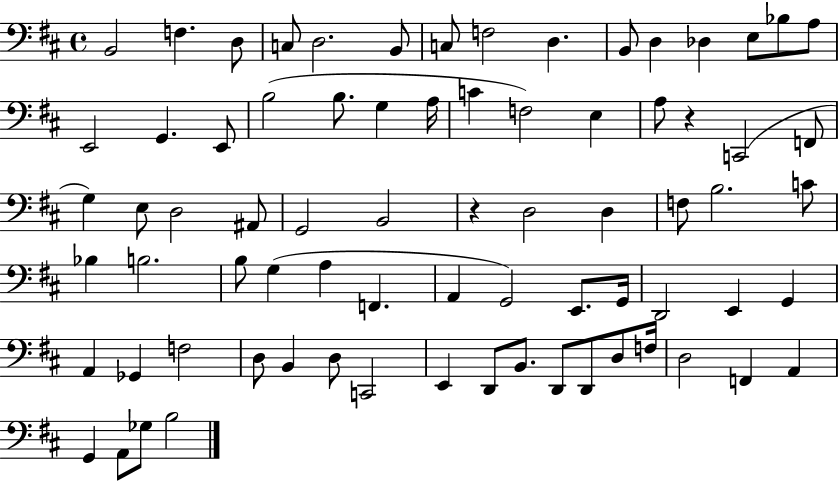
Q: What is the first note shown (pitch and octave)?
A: B2